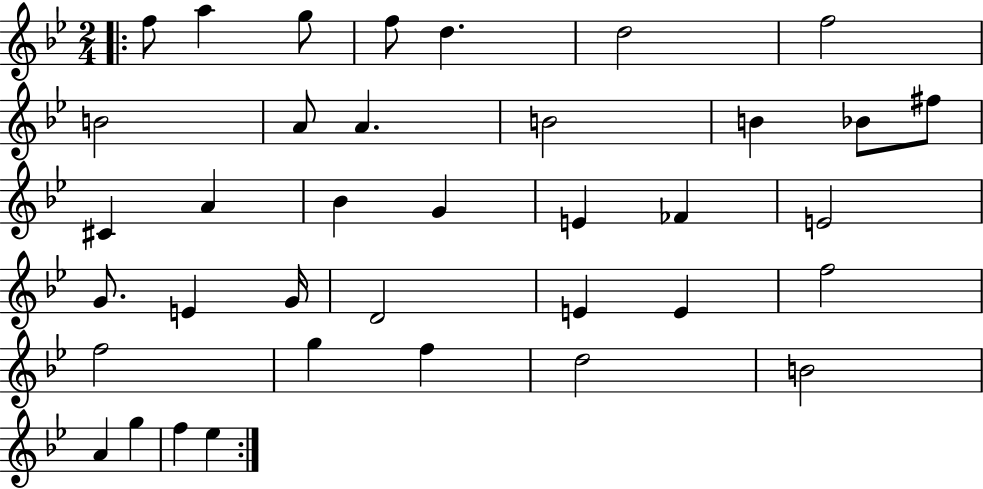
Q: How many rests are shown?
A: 0